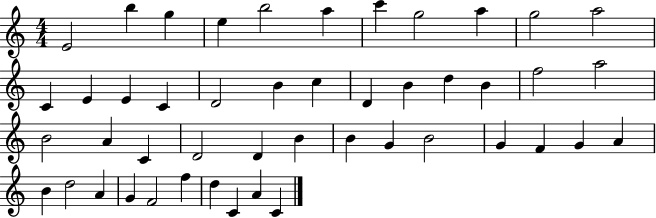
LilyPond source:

{
  \clef treble
  \numericTimeSignature
  \time 4/4
  \key c \major
  e'2 b''4 g''4 | e''4 b''2 a''4 | c'''4 g''2 a''4 | g''2 a''2 | \break c'4 e'4 e'4 c'4 | d'2 b'4 c''4 | d'4 b'4 d''4 b'4 | f''2 a''2 | \break b'2 a'4 c'4 | d'2 d'4 b'4 | b'4 g'4 b'2 | g'4 f'4 g'4 a'4 | \break b'4 d''2 a'4 | g'4 f'2 f''4 | d''4 c'4 a'4 c'4 | \bar "|."
}